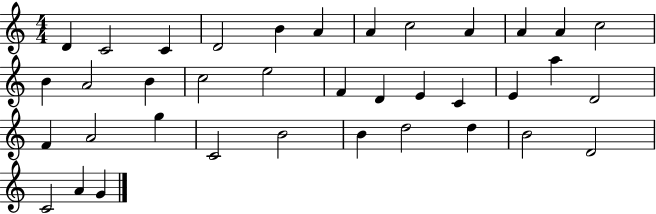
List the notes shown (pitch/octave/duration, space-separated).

D4/q C4/h C4/q D4/h B4/q A4/q A4/q C5/h A4/q A4/q A4/q C5/h B4/q A4/h B4/q C5/h E5/h F4/q D4/q E4/q C4/q E4/q A5/q D4/h F4/q A4/h G5/q C4/h B4/h B4/q D5/h D5/q B4/h D4/h C4/h A4/q G4/q